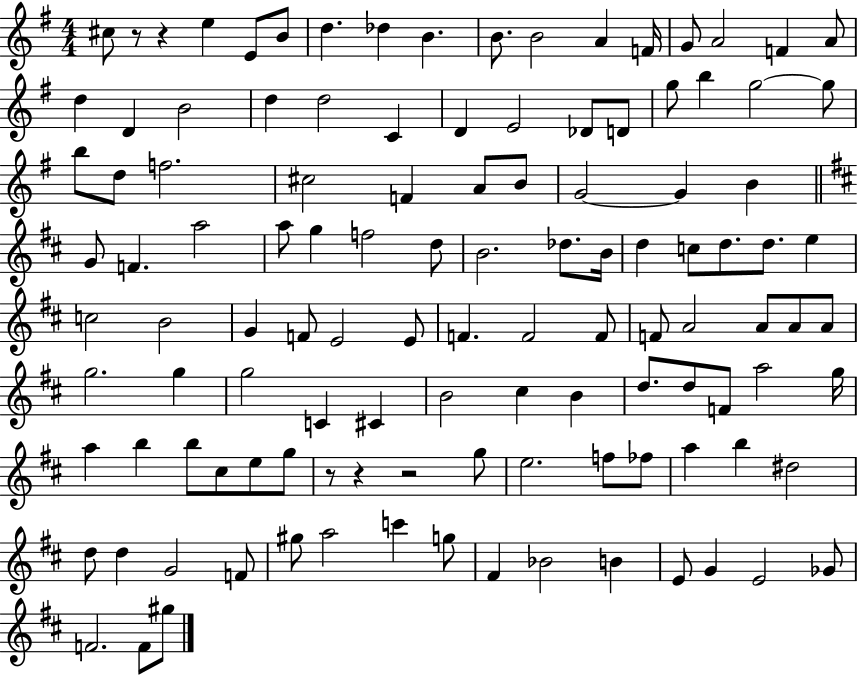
C#5/e R/e R/q E5/q E4/e B4/e D5/q. Db5/q B4/q. B4/e. B4/h A4/q F4/s G4/e A4/h F4/q A4/e D5/q D4/q B4/h D5/q D5/h C4/q D4/q E4/h Db4/e D4/e G5/e B5/q G5/h G5/e B5/e D5/e F5/h. C#5/h F4/q A4/e B4/e G4/h G4/q B4/q G4/e F4/q. A5/h A5/e G5/q F5/h D5/e B4/h. Db5/e. B4/s D5/q C5/e D5/e. D5/e. E5/q C5/h B4/h G4/q F4/e E4/h E4/e F4/q. F4/h F4/e F4/e A4/h A4/e A4/e A4/e G5/h. G5/q G5/h C4/q C#4/q B4/h C#5/q B4/q D5/e. D5/e F4/e A5/h G5/s A5/q B5/q B5/e C#5/e E5/e G5/e R/e R/q R/h G5/e E5/h. F5/e Fb5/e A5/q B5/q D#5/h D5/e D5/q G4/h F4/e G#5/e A5/h C6/q G5/e F#4/q Bb4/h B4/q E4/e G4/q E4/h Gb4/e F4/h. F4/e G#5/e